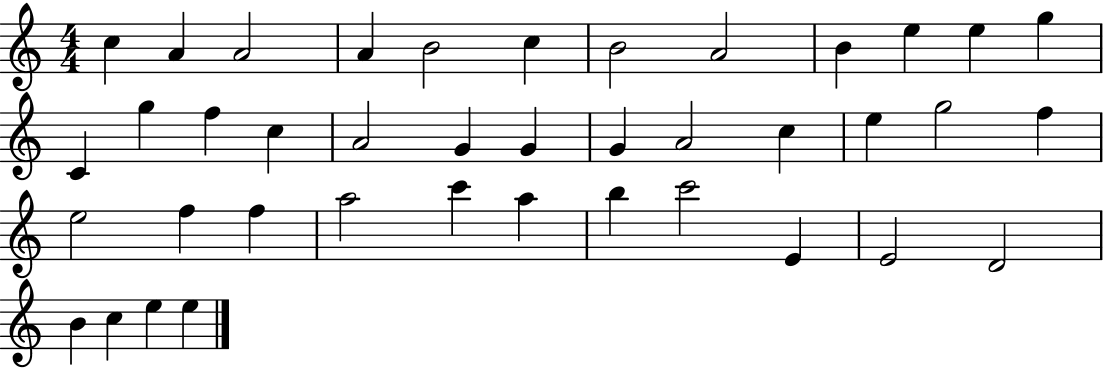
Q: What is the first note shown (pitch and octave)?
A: C5